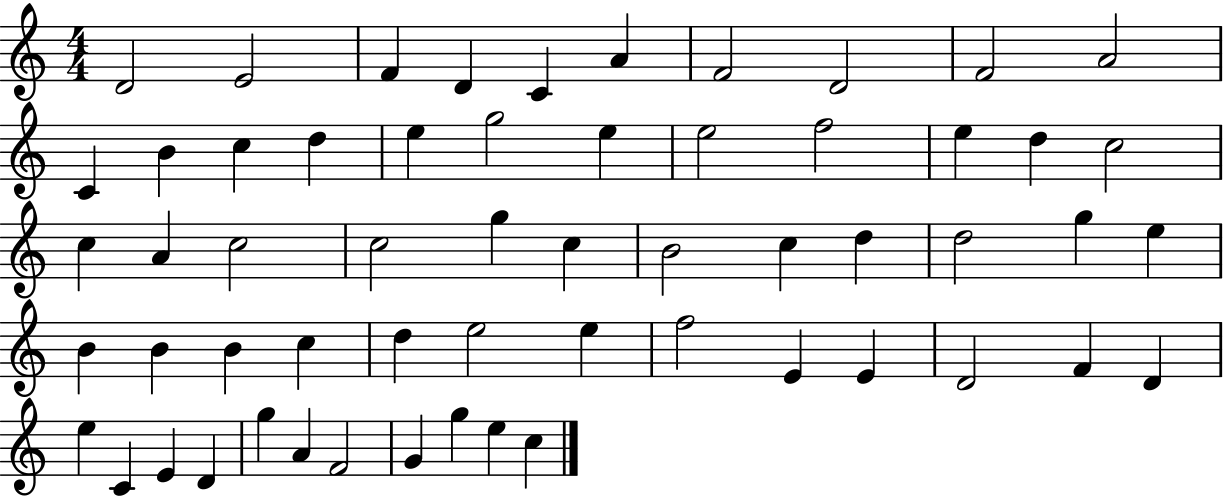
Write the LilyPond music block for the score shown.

{
  \clef treble
  \numericTimeSignature
  \time 4/4
  \key c \major
  d'2 e'2 | f'4 d'4 c'4 a'4 | f'2 d'2 | f'2 a'2 | \break c'4 b'4 c''4 d''4 | e''4 g''2 e''4 | e''2 f''2 | e''4 d''4 c''2 | \break c''4 a'4 c''2 | c''2 g''4 c''4 | b'2 c''4 d''4 | d''2 g''4 e''4 | \break b'4 b'4 b'4 c''4 | d''4 e''2 e''4 | f''2 e'4 e'4 | d'2 f'4 d'4 | \break e''4 c'4 e'4 d'4 | g''4 a'4 f'2 | g'4 g''4 e''4 c''4 | \bar "|."
}